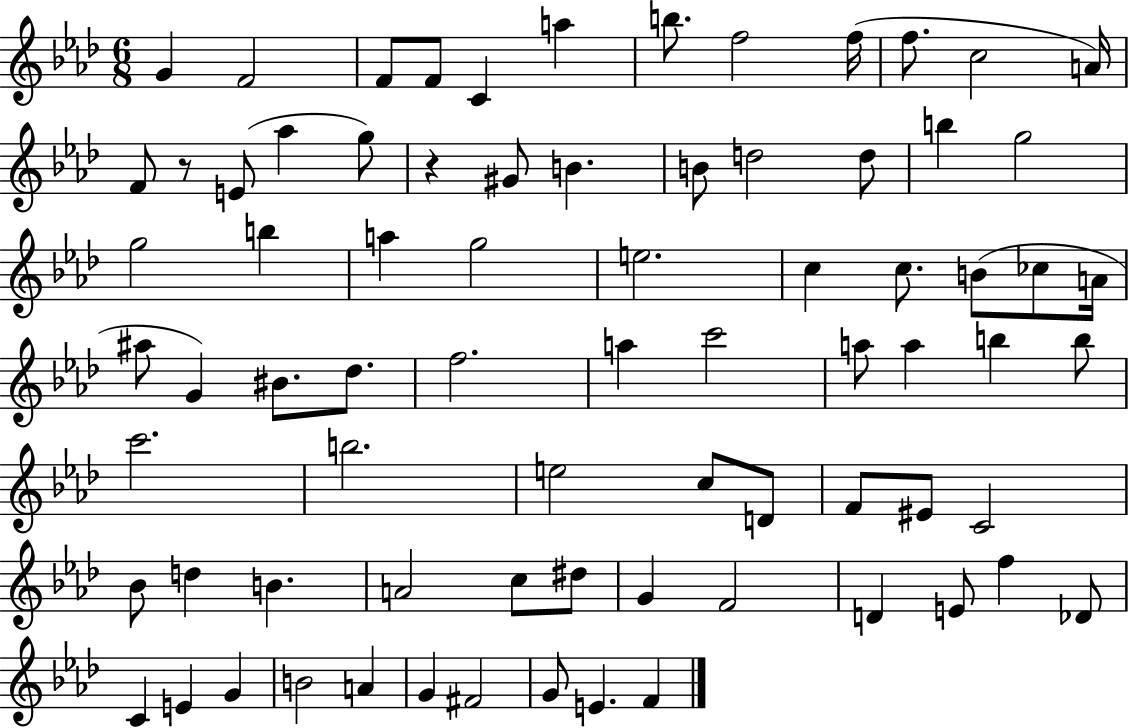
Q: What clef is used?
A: treble